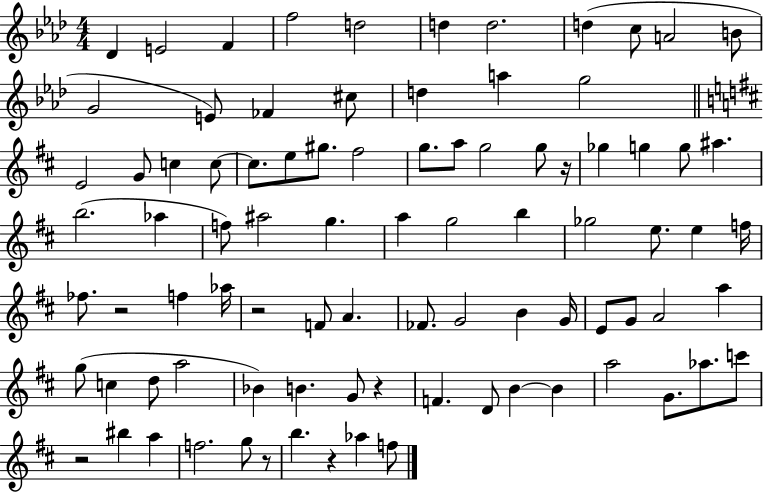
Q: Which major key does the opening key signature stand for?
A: Ab major